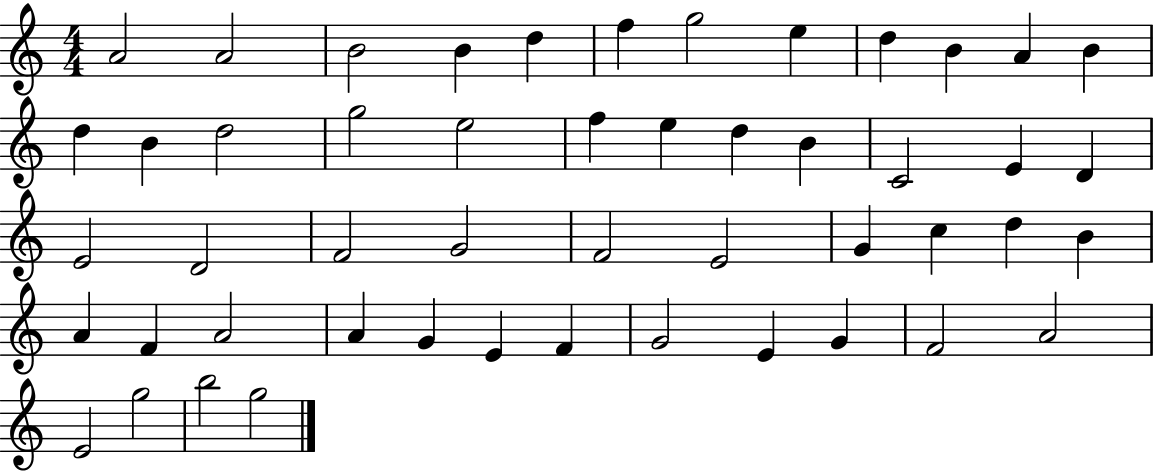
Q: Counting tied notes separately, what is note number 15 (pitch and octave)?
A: D5